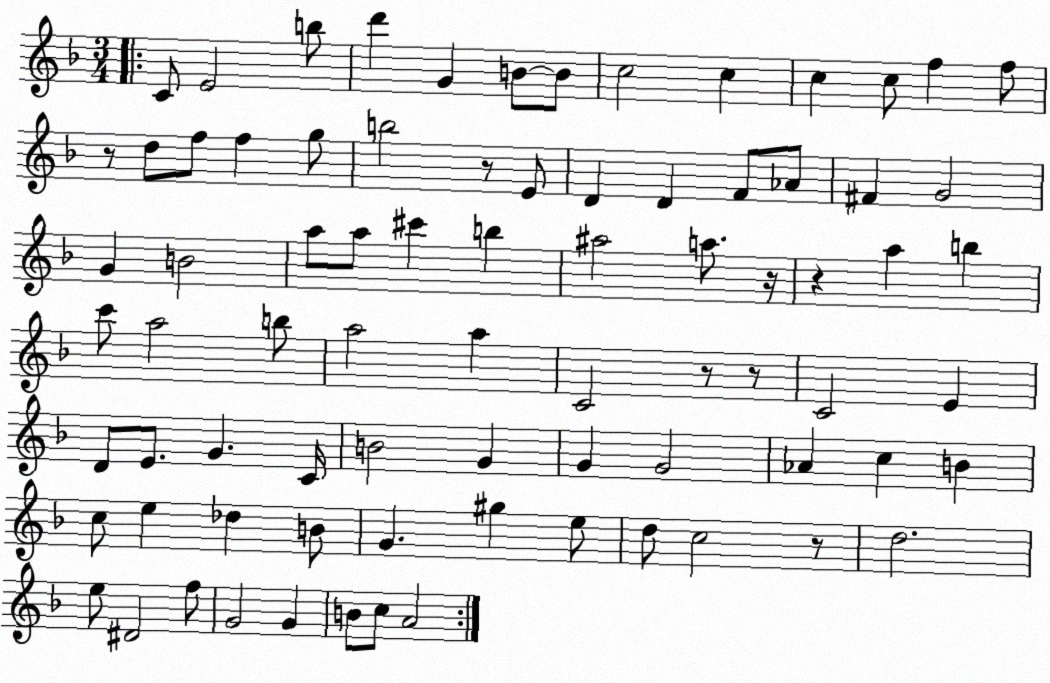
X:1
T:
M:3/4
L:1/8
K:F
|: C E4 =b | d'2 G2 =B- =B | c4 c2 | c2 c f2 f |
z d f f2 g | =b4 z E | D2 D2 F _A | ^F2 G4 |
G2 =B4 | a a ^c'2 =b2 | ^a4 =a3/2 z/2 | z2 a2 =b2 |
c' a4 =b | a4 a2 | C4 z z | C4 E2 |
D E3/2 G3 C/2 | =B4 G2 | G2 G4 | _A2 c2 =B2 |
c e2 _d2 =B | G3 ^g2 e | d c4 z | d6 |
e ^D4 f | G4 G2 | =B c A4 :|